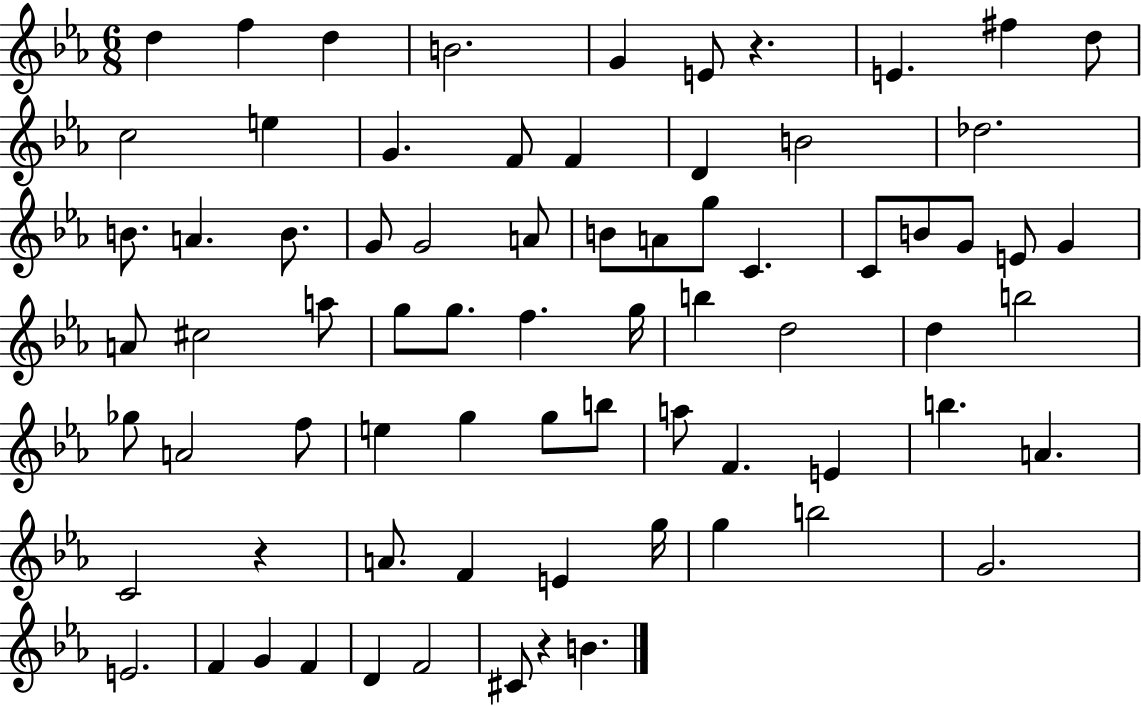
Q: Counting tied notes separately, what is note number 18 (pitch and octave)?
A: B4